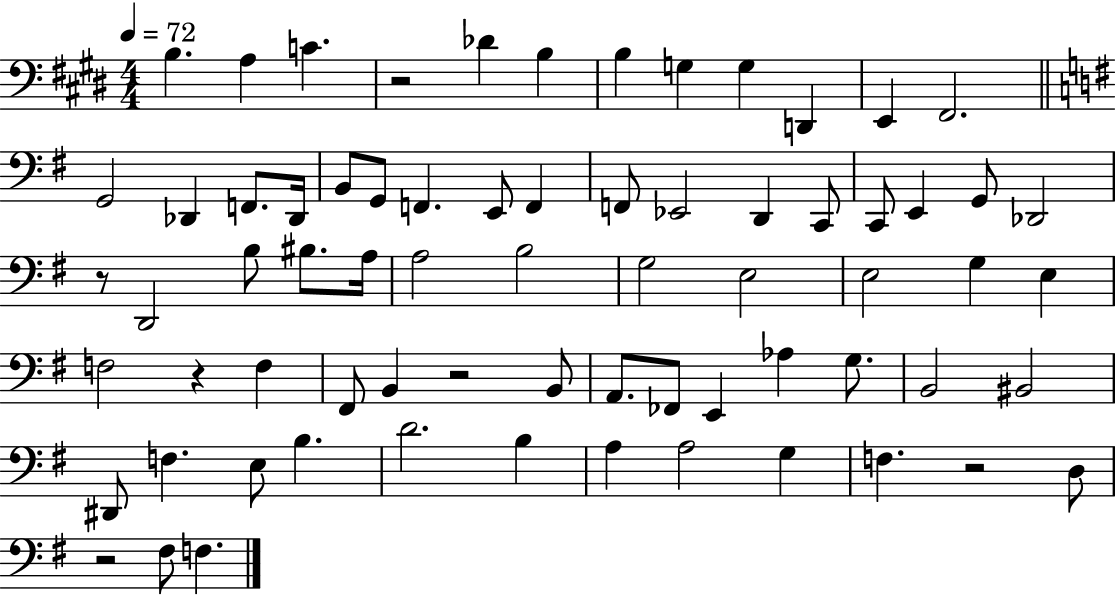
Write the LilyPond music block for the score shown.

{
  \clef bass
  \numericTimeSignature
  \time 4/4
  \key e \major
  \tempo 4 = 72
  b4. a4 c'4. | r2 des'4 b4 | b4 g4 g4 d,4 | e,4 fis,2. | \break \bar "||" \break \key g \major g,2 des,4 f,8. des,16 | b,8 g,8 f,4. e,8 f,4 | f,8 ees,2 d,4 c,8 | c,8 e,4 g,8 des,2 | \break r8 d,2 b8 bis8. a16 | a2 b2 | g2 e2 | e2 g4 e4 | \break f2 r4 f4 | fis,8 b,4 r2 b,8 | a,8. fes,8 e,4 aes4 g8. | b,2 bis,2 | \break dis,8 f4. e8 b4. | d'2. b4 | a4 a2 g4 | f4. r2 d8 | \break r2 fis8 f4. | \bar "|."
}